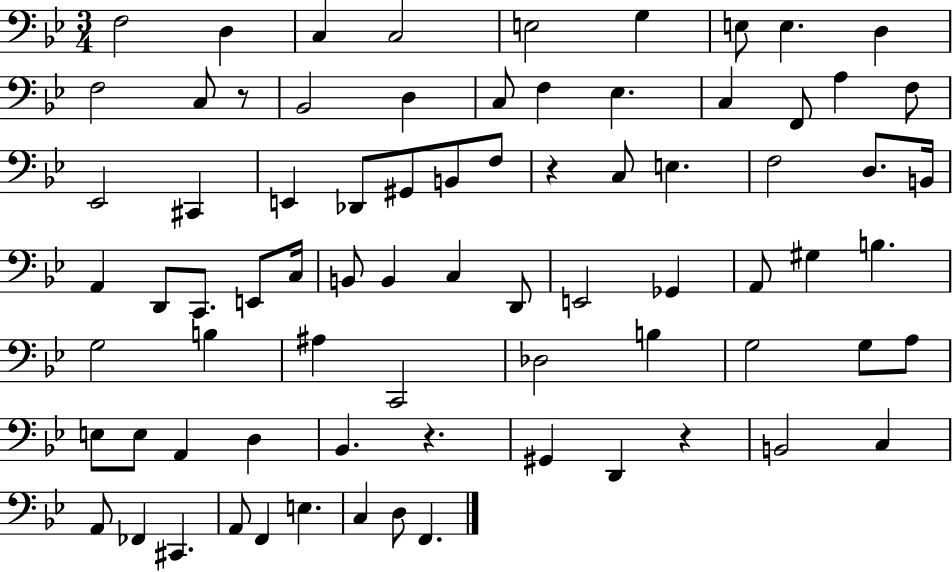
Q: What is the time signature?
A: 3/4